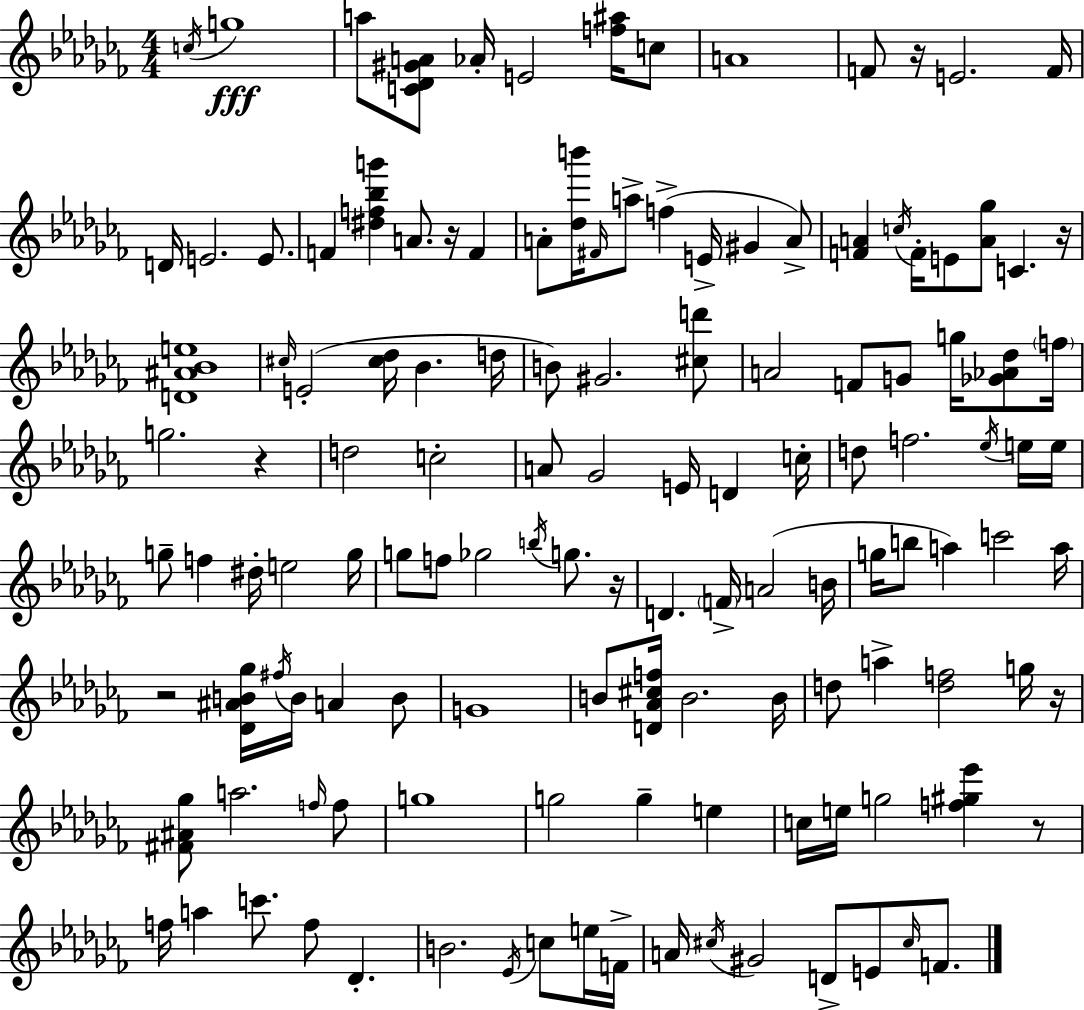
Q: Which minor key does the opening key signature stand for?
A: Ab minor